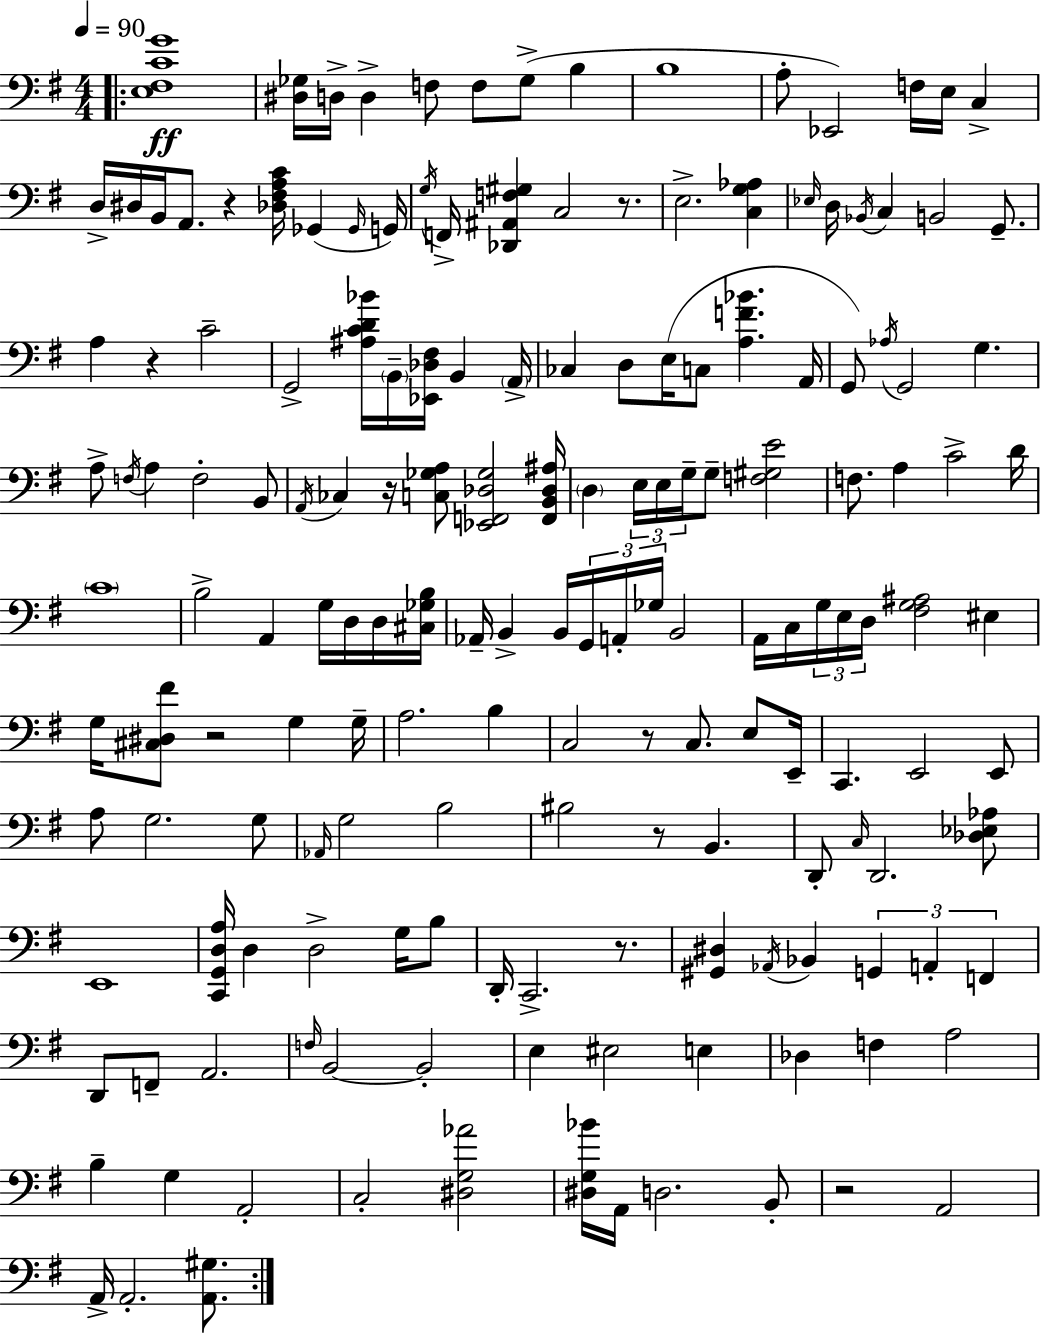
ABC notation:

X:1
T:
M:4/4
L:1/8
Q:1/4=90
K:Em clef=bass
|: !ff![E,F,CG]8 | [^D,_G,]/2 !accent!=D,/2 !accent!=D,2 =F, =F, (!accent!_G, B,2 | B,8 | .A, _E,,4) =F,/2 =E,/2 !accent!C,2 |
!accent!D,/2 ^D,/2 B,,/2 A,,3/2 z2 [_D,F,A,C]/2 (_G,,2 {_G,,/2} =G,,/2) | {/G,/2} !accent!=F,,/2 [_D,,^A,,=F,^G,]2 C,4 z3/2 | !accent!E,6 [C,G,_A,]2 | {_E,/2} D,/2 {/_B,,/2} C,2 =B,,4 !tenuto!G,,3/2 |
A,2 z2 !tenuto!C4 | !accent!G,,4 [^A,CD_B]/2 !tenuto!=B,,/2 [_E,,_D,F,]/2 =B,,2 !accent!=A,,/2 | _C,2 D, (E,/2 =C, [A,=F_B]3 A,,/2 | G,,) {/_A,/2} G,,4 G,3 |
!accent!A, {/=F,/2} A,2 .=F,4 B,, | {/A,,/2} _C,2 z/2 [=C,_G,A,] [_E,,=F,,_D,_G,]4 [=F,,B,,_D,^A,]/2 | D,2 (3E,/2 E,/2 !tenuto!G,/2 !tenuto!G, [=F,^G,E]4 | =F,3/2 A,2 !accent!C4 D/2 |
C8 | !accent!B,4 A,,2 G,/2 D,/2 D,/2 [^C,_G,B,]/2 | !tenuto!_A,,/2 !accent!B,,2 B,,/2 (3G,,/2 .=A,,/2 _G,/2 B,,4 | A,,/2 C,/2 (3G,/2 E,/2 D,/2 [F,G,^A,]4 ^E,2 |
G,/2 [^C,^D,F] z4 G,2 !tenuto!G,/2 | A,6 B,2 | C,4 z C,3/2 E, !tenuto!E,,/2 | C,,3 E,,4 E,, |
A, G,6 G, | {_A,,/2} G,4 B,4 | ^B,4 z =B,,3 | .D,, {C,/2} D,,6 [_D,_E,_A,] |
E,,8 | [C,,G,,D,A,]/2 D,2 !accent!D,4 G,/2 B, | .D,,/2 !accent!C,,6 z3/2 | [^G,,^D,]2 {/_A,,/2} _B,,2 (3=G,,2 .=A,,2 =F,,2 |
D,, !tenuto!=F,, A,,6 | {=F,/2} B,,4- .B,,4 | E,2 ^E,4 =E,2 | _D,2 =F,2 A,4 |
!tenuto!B,2 G,2 .A,,4 | .C,4 [^D,G,_A]4 | [^D,G,_B]/2 A,,/2 =D,6 .=B,, | z4 A,,4 |
!accent!A,,/2 .A,,6 [A,,^G,]3/2 :|